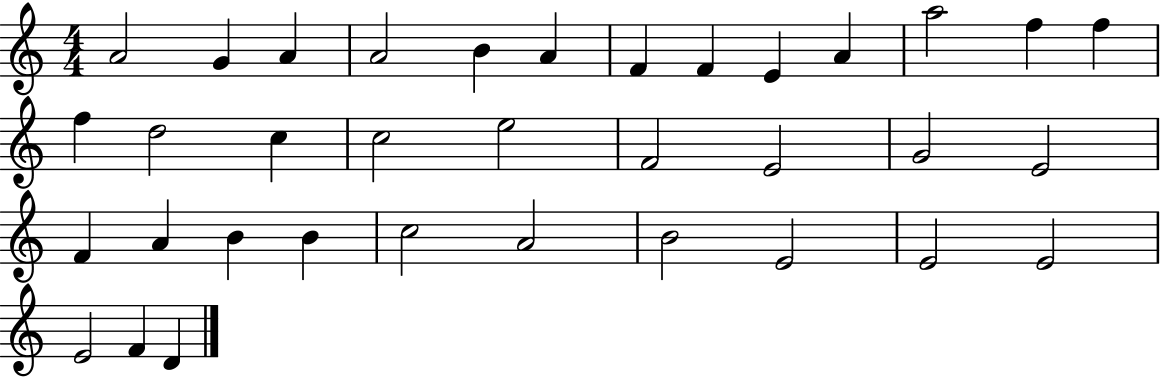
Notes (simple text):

A4/h G4/q A4/q A4/h B4/q A4/q F4/q F4/q E4/q A4/q A5/h F5/q F5/q F5/q D5/h C5/q C5/h E5/h F4/h E4/h G4/h E4/h F4/q A4/q B4/q B4/q C5/h A4/h B4/h E4/h E4/h E4/h E4/h F4/q D4/q